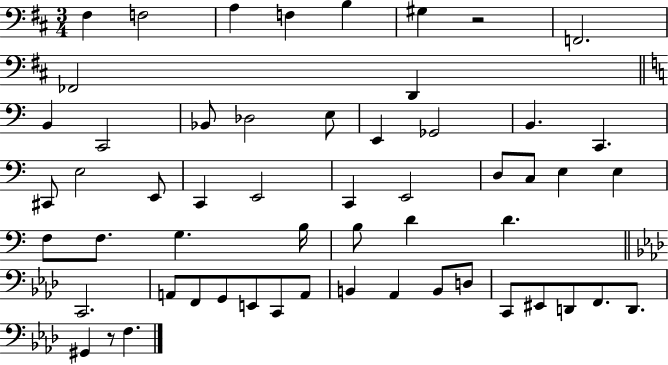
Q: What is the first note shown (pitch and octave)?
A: F#3